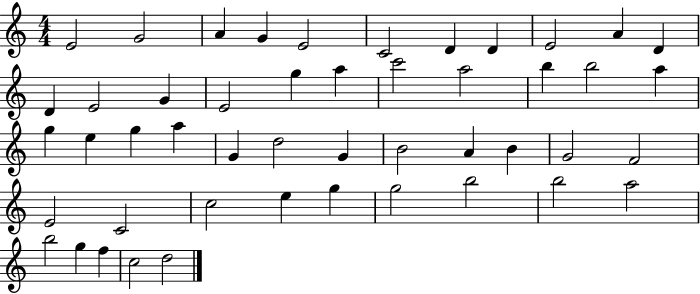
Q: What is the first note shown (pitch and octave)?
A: E4